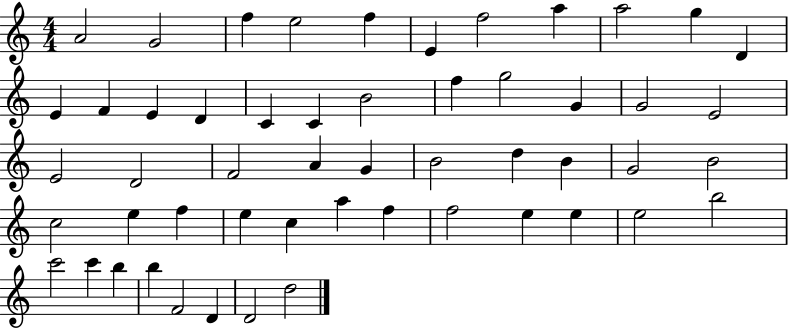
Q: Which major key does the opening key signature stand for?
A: C major